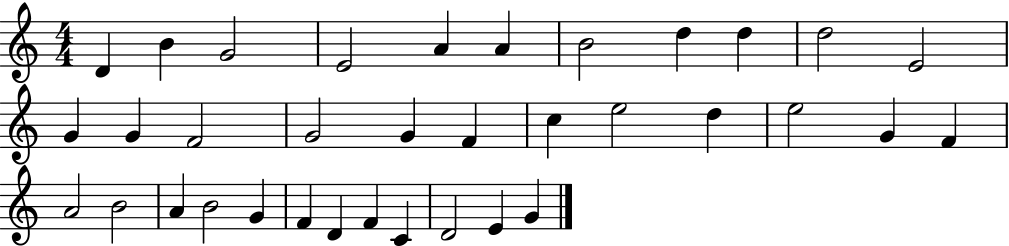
D4/q B4/q G4/h E4/h A4/q A4/q B4/h D5/q D5/q D5/h E4/h G4/q G4/q F4/h G4/h G4/q F4/q C5/q E5/h D5/q E5/h G4/q F4/q A4/h B4/h A4/q B4/h G4/q F4/q D4/q F4/q C4/q D4/h E4/q G4/q